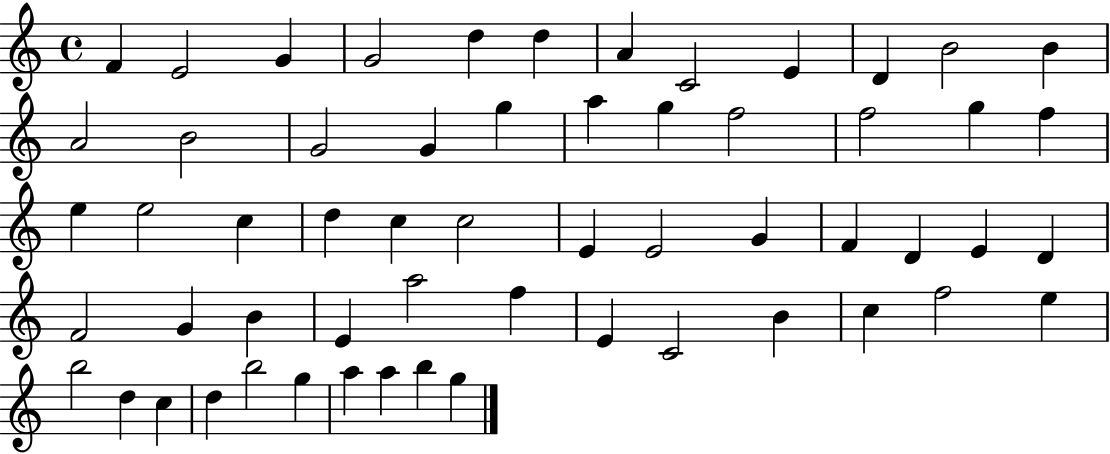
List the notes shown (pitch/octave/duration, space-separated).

F4/q E4/h G4/q G4/h D5/q D5/q A4/q C4/h E4/q D4/q B4/h B4/q A4/h B4/h G4/h G4/q G5/q A5/q G5/q F5/h F5/h G5/q F5/q E5/q E5/h C5/q D5/q C5/q C5/h E4/q E4/h G4/q F4/q D4/q E4/q D4/q F4/h G4/q B4/q E4/q A5/h F5/q E4/q C4/h B4/q C5/q F5/h E5/q B5/h D5/q C5/q D5/q B5/h G5/q A5/q A5/q B5/q G5/q